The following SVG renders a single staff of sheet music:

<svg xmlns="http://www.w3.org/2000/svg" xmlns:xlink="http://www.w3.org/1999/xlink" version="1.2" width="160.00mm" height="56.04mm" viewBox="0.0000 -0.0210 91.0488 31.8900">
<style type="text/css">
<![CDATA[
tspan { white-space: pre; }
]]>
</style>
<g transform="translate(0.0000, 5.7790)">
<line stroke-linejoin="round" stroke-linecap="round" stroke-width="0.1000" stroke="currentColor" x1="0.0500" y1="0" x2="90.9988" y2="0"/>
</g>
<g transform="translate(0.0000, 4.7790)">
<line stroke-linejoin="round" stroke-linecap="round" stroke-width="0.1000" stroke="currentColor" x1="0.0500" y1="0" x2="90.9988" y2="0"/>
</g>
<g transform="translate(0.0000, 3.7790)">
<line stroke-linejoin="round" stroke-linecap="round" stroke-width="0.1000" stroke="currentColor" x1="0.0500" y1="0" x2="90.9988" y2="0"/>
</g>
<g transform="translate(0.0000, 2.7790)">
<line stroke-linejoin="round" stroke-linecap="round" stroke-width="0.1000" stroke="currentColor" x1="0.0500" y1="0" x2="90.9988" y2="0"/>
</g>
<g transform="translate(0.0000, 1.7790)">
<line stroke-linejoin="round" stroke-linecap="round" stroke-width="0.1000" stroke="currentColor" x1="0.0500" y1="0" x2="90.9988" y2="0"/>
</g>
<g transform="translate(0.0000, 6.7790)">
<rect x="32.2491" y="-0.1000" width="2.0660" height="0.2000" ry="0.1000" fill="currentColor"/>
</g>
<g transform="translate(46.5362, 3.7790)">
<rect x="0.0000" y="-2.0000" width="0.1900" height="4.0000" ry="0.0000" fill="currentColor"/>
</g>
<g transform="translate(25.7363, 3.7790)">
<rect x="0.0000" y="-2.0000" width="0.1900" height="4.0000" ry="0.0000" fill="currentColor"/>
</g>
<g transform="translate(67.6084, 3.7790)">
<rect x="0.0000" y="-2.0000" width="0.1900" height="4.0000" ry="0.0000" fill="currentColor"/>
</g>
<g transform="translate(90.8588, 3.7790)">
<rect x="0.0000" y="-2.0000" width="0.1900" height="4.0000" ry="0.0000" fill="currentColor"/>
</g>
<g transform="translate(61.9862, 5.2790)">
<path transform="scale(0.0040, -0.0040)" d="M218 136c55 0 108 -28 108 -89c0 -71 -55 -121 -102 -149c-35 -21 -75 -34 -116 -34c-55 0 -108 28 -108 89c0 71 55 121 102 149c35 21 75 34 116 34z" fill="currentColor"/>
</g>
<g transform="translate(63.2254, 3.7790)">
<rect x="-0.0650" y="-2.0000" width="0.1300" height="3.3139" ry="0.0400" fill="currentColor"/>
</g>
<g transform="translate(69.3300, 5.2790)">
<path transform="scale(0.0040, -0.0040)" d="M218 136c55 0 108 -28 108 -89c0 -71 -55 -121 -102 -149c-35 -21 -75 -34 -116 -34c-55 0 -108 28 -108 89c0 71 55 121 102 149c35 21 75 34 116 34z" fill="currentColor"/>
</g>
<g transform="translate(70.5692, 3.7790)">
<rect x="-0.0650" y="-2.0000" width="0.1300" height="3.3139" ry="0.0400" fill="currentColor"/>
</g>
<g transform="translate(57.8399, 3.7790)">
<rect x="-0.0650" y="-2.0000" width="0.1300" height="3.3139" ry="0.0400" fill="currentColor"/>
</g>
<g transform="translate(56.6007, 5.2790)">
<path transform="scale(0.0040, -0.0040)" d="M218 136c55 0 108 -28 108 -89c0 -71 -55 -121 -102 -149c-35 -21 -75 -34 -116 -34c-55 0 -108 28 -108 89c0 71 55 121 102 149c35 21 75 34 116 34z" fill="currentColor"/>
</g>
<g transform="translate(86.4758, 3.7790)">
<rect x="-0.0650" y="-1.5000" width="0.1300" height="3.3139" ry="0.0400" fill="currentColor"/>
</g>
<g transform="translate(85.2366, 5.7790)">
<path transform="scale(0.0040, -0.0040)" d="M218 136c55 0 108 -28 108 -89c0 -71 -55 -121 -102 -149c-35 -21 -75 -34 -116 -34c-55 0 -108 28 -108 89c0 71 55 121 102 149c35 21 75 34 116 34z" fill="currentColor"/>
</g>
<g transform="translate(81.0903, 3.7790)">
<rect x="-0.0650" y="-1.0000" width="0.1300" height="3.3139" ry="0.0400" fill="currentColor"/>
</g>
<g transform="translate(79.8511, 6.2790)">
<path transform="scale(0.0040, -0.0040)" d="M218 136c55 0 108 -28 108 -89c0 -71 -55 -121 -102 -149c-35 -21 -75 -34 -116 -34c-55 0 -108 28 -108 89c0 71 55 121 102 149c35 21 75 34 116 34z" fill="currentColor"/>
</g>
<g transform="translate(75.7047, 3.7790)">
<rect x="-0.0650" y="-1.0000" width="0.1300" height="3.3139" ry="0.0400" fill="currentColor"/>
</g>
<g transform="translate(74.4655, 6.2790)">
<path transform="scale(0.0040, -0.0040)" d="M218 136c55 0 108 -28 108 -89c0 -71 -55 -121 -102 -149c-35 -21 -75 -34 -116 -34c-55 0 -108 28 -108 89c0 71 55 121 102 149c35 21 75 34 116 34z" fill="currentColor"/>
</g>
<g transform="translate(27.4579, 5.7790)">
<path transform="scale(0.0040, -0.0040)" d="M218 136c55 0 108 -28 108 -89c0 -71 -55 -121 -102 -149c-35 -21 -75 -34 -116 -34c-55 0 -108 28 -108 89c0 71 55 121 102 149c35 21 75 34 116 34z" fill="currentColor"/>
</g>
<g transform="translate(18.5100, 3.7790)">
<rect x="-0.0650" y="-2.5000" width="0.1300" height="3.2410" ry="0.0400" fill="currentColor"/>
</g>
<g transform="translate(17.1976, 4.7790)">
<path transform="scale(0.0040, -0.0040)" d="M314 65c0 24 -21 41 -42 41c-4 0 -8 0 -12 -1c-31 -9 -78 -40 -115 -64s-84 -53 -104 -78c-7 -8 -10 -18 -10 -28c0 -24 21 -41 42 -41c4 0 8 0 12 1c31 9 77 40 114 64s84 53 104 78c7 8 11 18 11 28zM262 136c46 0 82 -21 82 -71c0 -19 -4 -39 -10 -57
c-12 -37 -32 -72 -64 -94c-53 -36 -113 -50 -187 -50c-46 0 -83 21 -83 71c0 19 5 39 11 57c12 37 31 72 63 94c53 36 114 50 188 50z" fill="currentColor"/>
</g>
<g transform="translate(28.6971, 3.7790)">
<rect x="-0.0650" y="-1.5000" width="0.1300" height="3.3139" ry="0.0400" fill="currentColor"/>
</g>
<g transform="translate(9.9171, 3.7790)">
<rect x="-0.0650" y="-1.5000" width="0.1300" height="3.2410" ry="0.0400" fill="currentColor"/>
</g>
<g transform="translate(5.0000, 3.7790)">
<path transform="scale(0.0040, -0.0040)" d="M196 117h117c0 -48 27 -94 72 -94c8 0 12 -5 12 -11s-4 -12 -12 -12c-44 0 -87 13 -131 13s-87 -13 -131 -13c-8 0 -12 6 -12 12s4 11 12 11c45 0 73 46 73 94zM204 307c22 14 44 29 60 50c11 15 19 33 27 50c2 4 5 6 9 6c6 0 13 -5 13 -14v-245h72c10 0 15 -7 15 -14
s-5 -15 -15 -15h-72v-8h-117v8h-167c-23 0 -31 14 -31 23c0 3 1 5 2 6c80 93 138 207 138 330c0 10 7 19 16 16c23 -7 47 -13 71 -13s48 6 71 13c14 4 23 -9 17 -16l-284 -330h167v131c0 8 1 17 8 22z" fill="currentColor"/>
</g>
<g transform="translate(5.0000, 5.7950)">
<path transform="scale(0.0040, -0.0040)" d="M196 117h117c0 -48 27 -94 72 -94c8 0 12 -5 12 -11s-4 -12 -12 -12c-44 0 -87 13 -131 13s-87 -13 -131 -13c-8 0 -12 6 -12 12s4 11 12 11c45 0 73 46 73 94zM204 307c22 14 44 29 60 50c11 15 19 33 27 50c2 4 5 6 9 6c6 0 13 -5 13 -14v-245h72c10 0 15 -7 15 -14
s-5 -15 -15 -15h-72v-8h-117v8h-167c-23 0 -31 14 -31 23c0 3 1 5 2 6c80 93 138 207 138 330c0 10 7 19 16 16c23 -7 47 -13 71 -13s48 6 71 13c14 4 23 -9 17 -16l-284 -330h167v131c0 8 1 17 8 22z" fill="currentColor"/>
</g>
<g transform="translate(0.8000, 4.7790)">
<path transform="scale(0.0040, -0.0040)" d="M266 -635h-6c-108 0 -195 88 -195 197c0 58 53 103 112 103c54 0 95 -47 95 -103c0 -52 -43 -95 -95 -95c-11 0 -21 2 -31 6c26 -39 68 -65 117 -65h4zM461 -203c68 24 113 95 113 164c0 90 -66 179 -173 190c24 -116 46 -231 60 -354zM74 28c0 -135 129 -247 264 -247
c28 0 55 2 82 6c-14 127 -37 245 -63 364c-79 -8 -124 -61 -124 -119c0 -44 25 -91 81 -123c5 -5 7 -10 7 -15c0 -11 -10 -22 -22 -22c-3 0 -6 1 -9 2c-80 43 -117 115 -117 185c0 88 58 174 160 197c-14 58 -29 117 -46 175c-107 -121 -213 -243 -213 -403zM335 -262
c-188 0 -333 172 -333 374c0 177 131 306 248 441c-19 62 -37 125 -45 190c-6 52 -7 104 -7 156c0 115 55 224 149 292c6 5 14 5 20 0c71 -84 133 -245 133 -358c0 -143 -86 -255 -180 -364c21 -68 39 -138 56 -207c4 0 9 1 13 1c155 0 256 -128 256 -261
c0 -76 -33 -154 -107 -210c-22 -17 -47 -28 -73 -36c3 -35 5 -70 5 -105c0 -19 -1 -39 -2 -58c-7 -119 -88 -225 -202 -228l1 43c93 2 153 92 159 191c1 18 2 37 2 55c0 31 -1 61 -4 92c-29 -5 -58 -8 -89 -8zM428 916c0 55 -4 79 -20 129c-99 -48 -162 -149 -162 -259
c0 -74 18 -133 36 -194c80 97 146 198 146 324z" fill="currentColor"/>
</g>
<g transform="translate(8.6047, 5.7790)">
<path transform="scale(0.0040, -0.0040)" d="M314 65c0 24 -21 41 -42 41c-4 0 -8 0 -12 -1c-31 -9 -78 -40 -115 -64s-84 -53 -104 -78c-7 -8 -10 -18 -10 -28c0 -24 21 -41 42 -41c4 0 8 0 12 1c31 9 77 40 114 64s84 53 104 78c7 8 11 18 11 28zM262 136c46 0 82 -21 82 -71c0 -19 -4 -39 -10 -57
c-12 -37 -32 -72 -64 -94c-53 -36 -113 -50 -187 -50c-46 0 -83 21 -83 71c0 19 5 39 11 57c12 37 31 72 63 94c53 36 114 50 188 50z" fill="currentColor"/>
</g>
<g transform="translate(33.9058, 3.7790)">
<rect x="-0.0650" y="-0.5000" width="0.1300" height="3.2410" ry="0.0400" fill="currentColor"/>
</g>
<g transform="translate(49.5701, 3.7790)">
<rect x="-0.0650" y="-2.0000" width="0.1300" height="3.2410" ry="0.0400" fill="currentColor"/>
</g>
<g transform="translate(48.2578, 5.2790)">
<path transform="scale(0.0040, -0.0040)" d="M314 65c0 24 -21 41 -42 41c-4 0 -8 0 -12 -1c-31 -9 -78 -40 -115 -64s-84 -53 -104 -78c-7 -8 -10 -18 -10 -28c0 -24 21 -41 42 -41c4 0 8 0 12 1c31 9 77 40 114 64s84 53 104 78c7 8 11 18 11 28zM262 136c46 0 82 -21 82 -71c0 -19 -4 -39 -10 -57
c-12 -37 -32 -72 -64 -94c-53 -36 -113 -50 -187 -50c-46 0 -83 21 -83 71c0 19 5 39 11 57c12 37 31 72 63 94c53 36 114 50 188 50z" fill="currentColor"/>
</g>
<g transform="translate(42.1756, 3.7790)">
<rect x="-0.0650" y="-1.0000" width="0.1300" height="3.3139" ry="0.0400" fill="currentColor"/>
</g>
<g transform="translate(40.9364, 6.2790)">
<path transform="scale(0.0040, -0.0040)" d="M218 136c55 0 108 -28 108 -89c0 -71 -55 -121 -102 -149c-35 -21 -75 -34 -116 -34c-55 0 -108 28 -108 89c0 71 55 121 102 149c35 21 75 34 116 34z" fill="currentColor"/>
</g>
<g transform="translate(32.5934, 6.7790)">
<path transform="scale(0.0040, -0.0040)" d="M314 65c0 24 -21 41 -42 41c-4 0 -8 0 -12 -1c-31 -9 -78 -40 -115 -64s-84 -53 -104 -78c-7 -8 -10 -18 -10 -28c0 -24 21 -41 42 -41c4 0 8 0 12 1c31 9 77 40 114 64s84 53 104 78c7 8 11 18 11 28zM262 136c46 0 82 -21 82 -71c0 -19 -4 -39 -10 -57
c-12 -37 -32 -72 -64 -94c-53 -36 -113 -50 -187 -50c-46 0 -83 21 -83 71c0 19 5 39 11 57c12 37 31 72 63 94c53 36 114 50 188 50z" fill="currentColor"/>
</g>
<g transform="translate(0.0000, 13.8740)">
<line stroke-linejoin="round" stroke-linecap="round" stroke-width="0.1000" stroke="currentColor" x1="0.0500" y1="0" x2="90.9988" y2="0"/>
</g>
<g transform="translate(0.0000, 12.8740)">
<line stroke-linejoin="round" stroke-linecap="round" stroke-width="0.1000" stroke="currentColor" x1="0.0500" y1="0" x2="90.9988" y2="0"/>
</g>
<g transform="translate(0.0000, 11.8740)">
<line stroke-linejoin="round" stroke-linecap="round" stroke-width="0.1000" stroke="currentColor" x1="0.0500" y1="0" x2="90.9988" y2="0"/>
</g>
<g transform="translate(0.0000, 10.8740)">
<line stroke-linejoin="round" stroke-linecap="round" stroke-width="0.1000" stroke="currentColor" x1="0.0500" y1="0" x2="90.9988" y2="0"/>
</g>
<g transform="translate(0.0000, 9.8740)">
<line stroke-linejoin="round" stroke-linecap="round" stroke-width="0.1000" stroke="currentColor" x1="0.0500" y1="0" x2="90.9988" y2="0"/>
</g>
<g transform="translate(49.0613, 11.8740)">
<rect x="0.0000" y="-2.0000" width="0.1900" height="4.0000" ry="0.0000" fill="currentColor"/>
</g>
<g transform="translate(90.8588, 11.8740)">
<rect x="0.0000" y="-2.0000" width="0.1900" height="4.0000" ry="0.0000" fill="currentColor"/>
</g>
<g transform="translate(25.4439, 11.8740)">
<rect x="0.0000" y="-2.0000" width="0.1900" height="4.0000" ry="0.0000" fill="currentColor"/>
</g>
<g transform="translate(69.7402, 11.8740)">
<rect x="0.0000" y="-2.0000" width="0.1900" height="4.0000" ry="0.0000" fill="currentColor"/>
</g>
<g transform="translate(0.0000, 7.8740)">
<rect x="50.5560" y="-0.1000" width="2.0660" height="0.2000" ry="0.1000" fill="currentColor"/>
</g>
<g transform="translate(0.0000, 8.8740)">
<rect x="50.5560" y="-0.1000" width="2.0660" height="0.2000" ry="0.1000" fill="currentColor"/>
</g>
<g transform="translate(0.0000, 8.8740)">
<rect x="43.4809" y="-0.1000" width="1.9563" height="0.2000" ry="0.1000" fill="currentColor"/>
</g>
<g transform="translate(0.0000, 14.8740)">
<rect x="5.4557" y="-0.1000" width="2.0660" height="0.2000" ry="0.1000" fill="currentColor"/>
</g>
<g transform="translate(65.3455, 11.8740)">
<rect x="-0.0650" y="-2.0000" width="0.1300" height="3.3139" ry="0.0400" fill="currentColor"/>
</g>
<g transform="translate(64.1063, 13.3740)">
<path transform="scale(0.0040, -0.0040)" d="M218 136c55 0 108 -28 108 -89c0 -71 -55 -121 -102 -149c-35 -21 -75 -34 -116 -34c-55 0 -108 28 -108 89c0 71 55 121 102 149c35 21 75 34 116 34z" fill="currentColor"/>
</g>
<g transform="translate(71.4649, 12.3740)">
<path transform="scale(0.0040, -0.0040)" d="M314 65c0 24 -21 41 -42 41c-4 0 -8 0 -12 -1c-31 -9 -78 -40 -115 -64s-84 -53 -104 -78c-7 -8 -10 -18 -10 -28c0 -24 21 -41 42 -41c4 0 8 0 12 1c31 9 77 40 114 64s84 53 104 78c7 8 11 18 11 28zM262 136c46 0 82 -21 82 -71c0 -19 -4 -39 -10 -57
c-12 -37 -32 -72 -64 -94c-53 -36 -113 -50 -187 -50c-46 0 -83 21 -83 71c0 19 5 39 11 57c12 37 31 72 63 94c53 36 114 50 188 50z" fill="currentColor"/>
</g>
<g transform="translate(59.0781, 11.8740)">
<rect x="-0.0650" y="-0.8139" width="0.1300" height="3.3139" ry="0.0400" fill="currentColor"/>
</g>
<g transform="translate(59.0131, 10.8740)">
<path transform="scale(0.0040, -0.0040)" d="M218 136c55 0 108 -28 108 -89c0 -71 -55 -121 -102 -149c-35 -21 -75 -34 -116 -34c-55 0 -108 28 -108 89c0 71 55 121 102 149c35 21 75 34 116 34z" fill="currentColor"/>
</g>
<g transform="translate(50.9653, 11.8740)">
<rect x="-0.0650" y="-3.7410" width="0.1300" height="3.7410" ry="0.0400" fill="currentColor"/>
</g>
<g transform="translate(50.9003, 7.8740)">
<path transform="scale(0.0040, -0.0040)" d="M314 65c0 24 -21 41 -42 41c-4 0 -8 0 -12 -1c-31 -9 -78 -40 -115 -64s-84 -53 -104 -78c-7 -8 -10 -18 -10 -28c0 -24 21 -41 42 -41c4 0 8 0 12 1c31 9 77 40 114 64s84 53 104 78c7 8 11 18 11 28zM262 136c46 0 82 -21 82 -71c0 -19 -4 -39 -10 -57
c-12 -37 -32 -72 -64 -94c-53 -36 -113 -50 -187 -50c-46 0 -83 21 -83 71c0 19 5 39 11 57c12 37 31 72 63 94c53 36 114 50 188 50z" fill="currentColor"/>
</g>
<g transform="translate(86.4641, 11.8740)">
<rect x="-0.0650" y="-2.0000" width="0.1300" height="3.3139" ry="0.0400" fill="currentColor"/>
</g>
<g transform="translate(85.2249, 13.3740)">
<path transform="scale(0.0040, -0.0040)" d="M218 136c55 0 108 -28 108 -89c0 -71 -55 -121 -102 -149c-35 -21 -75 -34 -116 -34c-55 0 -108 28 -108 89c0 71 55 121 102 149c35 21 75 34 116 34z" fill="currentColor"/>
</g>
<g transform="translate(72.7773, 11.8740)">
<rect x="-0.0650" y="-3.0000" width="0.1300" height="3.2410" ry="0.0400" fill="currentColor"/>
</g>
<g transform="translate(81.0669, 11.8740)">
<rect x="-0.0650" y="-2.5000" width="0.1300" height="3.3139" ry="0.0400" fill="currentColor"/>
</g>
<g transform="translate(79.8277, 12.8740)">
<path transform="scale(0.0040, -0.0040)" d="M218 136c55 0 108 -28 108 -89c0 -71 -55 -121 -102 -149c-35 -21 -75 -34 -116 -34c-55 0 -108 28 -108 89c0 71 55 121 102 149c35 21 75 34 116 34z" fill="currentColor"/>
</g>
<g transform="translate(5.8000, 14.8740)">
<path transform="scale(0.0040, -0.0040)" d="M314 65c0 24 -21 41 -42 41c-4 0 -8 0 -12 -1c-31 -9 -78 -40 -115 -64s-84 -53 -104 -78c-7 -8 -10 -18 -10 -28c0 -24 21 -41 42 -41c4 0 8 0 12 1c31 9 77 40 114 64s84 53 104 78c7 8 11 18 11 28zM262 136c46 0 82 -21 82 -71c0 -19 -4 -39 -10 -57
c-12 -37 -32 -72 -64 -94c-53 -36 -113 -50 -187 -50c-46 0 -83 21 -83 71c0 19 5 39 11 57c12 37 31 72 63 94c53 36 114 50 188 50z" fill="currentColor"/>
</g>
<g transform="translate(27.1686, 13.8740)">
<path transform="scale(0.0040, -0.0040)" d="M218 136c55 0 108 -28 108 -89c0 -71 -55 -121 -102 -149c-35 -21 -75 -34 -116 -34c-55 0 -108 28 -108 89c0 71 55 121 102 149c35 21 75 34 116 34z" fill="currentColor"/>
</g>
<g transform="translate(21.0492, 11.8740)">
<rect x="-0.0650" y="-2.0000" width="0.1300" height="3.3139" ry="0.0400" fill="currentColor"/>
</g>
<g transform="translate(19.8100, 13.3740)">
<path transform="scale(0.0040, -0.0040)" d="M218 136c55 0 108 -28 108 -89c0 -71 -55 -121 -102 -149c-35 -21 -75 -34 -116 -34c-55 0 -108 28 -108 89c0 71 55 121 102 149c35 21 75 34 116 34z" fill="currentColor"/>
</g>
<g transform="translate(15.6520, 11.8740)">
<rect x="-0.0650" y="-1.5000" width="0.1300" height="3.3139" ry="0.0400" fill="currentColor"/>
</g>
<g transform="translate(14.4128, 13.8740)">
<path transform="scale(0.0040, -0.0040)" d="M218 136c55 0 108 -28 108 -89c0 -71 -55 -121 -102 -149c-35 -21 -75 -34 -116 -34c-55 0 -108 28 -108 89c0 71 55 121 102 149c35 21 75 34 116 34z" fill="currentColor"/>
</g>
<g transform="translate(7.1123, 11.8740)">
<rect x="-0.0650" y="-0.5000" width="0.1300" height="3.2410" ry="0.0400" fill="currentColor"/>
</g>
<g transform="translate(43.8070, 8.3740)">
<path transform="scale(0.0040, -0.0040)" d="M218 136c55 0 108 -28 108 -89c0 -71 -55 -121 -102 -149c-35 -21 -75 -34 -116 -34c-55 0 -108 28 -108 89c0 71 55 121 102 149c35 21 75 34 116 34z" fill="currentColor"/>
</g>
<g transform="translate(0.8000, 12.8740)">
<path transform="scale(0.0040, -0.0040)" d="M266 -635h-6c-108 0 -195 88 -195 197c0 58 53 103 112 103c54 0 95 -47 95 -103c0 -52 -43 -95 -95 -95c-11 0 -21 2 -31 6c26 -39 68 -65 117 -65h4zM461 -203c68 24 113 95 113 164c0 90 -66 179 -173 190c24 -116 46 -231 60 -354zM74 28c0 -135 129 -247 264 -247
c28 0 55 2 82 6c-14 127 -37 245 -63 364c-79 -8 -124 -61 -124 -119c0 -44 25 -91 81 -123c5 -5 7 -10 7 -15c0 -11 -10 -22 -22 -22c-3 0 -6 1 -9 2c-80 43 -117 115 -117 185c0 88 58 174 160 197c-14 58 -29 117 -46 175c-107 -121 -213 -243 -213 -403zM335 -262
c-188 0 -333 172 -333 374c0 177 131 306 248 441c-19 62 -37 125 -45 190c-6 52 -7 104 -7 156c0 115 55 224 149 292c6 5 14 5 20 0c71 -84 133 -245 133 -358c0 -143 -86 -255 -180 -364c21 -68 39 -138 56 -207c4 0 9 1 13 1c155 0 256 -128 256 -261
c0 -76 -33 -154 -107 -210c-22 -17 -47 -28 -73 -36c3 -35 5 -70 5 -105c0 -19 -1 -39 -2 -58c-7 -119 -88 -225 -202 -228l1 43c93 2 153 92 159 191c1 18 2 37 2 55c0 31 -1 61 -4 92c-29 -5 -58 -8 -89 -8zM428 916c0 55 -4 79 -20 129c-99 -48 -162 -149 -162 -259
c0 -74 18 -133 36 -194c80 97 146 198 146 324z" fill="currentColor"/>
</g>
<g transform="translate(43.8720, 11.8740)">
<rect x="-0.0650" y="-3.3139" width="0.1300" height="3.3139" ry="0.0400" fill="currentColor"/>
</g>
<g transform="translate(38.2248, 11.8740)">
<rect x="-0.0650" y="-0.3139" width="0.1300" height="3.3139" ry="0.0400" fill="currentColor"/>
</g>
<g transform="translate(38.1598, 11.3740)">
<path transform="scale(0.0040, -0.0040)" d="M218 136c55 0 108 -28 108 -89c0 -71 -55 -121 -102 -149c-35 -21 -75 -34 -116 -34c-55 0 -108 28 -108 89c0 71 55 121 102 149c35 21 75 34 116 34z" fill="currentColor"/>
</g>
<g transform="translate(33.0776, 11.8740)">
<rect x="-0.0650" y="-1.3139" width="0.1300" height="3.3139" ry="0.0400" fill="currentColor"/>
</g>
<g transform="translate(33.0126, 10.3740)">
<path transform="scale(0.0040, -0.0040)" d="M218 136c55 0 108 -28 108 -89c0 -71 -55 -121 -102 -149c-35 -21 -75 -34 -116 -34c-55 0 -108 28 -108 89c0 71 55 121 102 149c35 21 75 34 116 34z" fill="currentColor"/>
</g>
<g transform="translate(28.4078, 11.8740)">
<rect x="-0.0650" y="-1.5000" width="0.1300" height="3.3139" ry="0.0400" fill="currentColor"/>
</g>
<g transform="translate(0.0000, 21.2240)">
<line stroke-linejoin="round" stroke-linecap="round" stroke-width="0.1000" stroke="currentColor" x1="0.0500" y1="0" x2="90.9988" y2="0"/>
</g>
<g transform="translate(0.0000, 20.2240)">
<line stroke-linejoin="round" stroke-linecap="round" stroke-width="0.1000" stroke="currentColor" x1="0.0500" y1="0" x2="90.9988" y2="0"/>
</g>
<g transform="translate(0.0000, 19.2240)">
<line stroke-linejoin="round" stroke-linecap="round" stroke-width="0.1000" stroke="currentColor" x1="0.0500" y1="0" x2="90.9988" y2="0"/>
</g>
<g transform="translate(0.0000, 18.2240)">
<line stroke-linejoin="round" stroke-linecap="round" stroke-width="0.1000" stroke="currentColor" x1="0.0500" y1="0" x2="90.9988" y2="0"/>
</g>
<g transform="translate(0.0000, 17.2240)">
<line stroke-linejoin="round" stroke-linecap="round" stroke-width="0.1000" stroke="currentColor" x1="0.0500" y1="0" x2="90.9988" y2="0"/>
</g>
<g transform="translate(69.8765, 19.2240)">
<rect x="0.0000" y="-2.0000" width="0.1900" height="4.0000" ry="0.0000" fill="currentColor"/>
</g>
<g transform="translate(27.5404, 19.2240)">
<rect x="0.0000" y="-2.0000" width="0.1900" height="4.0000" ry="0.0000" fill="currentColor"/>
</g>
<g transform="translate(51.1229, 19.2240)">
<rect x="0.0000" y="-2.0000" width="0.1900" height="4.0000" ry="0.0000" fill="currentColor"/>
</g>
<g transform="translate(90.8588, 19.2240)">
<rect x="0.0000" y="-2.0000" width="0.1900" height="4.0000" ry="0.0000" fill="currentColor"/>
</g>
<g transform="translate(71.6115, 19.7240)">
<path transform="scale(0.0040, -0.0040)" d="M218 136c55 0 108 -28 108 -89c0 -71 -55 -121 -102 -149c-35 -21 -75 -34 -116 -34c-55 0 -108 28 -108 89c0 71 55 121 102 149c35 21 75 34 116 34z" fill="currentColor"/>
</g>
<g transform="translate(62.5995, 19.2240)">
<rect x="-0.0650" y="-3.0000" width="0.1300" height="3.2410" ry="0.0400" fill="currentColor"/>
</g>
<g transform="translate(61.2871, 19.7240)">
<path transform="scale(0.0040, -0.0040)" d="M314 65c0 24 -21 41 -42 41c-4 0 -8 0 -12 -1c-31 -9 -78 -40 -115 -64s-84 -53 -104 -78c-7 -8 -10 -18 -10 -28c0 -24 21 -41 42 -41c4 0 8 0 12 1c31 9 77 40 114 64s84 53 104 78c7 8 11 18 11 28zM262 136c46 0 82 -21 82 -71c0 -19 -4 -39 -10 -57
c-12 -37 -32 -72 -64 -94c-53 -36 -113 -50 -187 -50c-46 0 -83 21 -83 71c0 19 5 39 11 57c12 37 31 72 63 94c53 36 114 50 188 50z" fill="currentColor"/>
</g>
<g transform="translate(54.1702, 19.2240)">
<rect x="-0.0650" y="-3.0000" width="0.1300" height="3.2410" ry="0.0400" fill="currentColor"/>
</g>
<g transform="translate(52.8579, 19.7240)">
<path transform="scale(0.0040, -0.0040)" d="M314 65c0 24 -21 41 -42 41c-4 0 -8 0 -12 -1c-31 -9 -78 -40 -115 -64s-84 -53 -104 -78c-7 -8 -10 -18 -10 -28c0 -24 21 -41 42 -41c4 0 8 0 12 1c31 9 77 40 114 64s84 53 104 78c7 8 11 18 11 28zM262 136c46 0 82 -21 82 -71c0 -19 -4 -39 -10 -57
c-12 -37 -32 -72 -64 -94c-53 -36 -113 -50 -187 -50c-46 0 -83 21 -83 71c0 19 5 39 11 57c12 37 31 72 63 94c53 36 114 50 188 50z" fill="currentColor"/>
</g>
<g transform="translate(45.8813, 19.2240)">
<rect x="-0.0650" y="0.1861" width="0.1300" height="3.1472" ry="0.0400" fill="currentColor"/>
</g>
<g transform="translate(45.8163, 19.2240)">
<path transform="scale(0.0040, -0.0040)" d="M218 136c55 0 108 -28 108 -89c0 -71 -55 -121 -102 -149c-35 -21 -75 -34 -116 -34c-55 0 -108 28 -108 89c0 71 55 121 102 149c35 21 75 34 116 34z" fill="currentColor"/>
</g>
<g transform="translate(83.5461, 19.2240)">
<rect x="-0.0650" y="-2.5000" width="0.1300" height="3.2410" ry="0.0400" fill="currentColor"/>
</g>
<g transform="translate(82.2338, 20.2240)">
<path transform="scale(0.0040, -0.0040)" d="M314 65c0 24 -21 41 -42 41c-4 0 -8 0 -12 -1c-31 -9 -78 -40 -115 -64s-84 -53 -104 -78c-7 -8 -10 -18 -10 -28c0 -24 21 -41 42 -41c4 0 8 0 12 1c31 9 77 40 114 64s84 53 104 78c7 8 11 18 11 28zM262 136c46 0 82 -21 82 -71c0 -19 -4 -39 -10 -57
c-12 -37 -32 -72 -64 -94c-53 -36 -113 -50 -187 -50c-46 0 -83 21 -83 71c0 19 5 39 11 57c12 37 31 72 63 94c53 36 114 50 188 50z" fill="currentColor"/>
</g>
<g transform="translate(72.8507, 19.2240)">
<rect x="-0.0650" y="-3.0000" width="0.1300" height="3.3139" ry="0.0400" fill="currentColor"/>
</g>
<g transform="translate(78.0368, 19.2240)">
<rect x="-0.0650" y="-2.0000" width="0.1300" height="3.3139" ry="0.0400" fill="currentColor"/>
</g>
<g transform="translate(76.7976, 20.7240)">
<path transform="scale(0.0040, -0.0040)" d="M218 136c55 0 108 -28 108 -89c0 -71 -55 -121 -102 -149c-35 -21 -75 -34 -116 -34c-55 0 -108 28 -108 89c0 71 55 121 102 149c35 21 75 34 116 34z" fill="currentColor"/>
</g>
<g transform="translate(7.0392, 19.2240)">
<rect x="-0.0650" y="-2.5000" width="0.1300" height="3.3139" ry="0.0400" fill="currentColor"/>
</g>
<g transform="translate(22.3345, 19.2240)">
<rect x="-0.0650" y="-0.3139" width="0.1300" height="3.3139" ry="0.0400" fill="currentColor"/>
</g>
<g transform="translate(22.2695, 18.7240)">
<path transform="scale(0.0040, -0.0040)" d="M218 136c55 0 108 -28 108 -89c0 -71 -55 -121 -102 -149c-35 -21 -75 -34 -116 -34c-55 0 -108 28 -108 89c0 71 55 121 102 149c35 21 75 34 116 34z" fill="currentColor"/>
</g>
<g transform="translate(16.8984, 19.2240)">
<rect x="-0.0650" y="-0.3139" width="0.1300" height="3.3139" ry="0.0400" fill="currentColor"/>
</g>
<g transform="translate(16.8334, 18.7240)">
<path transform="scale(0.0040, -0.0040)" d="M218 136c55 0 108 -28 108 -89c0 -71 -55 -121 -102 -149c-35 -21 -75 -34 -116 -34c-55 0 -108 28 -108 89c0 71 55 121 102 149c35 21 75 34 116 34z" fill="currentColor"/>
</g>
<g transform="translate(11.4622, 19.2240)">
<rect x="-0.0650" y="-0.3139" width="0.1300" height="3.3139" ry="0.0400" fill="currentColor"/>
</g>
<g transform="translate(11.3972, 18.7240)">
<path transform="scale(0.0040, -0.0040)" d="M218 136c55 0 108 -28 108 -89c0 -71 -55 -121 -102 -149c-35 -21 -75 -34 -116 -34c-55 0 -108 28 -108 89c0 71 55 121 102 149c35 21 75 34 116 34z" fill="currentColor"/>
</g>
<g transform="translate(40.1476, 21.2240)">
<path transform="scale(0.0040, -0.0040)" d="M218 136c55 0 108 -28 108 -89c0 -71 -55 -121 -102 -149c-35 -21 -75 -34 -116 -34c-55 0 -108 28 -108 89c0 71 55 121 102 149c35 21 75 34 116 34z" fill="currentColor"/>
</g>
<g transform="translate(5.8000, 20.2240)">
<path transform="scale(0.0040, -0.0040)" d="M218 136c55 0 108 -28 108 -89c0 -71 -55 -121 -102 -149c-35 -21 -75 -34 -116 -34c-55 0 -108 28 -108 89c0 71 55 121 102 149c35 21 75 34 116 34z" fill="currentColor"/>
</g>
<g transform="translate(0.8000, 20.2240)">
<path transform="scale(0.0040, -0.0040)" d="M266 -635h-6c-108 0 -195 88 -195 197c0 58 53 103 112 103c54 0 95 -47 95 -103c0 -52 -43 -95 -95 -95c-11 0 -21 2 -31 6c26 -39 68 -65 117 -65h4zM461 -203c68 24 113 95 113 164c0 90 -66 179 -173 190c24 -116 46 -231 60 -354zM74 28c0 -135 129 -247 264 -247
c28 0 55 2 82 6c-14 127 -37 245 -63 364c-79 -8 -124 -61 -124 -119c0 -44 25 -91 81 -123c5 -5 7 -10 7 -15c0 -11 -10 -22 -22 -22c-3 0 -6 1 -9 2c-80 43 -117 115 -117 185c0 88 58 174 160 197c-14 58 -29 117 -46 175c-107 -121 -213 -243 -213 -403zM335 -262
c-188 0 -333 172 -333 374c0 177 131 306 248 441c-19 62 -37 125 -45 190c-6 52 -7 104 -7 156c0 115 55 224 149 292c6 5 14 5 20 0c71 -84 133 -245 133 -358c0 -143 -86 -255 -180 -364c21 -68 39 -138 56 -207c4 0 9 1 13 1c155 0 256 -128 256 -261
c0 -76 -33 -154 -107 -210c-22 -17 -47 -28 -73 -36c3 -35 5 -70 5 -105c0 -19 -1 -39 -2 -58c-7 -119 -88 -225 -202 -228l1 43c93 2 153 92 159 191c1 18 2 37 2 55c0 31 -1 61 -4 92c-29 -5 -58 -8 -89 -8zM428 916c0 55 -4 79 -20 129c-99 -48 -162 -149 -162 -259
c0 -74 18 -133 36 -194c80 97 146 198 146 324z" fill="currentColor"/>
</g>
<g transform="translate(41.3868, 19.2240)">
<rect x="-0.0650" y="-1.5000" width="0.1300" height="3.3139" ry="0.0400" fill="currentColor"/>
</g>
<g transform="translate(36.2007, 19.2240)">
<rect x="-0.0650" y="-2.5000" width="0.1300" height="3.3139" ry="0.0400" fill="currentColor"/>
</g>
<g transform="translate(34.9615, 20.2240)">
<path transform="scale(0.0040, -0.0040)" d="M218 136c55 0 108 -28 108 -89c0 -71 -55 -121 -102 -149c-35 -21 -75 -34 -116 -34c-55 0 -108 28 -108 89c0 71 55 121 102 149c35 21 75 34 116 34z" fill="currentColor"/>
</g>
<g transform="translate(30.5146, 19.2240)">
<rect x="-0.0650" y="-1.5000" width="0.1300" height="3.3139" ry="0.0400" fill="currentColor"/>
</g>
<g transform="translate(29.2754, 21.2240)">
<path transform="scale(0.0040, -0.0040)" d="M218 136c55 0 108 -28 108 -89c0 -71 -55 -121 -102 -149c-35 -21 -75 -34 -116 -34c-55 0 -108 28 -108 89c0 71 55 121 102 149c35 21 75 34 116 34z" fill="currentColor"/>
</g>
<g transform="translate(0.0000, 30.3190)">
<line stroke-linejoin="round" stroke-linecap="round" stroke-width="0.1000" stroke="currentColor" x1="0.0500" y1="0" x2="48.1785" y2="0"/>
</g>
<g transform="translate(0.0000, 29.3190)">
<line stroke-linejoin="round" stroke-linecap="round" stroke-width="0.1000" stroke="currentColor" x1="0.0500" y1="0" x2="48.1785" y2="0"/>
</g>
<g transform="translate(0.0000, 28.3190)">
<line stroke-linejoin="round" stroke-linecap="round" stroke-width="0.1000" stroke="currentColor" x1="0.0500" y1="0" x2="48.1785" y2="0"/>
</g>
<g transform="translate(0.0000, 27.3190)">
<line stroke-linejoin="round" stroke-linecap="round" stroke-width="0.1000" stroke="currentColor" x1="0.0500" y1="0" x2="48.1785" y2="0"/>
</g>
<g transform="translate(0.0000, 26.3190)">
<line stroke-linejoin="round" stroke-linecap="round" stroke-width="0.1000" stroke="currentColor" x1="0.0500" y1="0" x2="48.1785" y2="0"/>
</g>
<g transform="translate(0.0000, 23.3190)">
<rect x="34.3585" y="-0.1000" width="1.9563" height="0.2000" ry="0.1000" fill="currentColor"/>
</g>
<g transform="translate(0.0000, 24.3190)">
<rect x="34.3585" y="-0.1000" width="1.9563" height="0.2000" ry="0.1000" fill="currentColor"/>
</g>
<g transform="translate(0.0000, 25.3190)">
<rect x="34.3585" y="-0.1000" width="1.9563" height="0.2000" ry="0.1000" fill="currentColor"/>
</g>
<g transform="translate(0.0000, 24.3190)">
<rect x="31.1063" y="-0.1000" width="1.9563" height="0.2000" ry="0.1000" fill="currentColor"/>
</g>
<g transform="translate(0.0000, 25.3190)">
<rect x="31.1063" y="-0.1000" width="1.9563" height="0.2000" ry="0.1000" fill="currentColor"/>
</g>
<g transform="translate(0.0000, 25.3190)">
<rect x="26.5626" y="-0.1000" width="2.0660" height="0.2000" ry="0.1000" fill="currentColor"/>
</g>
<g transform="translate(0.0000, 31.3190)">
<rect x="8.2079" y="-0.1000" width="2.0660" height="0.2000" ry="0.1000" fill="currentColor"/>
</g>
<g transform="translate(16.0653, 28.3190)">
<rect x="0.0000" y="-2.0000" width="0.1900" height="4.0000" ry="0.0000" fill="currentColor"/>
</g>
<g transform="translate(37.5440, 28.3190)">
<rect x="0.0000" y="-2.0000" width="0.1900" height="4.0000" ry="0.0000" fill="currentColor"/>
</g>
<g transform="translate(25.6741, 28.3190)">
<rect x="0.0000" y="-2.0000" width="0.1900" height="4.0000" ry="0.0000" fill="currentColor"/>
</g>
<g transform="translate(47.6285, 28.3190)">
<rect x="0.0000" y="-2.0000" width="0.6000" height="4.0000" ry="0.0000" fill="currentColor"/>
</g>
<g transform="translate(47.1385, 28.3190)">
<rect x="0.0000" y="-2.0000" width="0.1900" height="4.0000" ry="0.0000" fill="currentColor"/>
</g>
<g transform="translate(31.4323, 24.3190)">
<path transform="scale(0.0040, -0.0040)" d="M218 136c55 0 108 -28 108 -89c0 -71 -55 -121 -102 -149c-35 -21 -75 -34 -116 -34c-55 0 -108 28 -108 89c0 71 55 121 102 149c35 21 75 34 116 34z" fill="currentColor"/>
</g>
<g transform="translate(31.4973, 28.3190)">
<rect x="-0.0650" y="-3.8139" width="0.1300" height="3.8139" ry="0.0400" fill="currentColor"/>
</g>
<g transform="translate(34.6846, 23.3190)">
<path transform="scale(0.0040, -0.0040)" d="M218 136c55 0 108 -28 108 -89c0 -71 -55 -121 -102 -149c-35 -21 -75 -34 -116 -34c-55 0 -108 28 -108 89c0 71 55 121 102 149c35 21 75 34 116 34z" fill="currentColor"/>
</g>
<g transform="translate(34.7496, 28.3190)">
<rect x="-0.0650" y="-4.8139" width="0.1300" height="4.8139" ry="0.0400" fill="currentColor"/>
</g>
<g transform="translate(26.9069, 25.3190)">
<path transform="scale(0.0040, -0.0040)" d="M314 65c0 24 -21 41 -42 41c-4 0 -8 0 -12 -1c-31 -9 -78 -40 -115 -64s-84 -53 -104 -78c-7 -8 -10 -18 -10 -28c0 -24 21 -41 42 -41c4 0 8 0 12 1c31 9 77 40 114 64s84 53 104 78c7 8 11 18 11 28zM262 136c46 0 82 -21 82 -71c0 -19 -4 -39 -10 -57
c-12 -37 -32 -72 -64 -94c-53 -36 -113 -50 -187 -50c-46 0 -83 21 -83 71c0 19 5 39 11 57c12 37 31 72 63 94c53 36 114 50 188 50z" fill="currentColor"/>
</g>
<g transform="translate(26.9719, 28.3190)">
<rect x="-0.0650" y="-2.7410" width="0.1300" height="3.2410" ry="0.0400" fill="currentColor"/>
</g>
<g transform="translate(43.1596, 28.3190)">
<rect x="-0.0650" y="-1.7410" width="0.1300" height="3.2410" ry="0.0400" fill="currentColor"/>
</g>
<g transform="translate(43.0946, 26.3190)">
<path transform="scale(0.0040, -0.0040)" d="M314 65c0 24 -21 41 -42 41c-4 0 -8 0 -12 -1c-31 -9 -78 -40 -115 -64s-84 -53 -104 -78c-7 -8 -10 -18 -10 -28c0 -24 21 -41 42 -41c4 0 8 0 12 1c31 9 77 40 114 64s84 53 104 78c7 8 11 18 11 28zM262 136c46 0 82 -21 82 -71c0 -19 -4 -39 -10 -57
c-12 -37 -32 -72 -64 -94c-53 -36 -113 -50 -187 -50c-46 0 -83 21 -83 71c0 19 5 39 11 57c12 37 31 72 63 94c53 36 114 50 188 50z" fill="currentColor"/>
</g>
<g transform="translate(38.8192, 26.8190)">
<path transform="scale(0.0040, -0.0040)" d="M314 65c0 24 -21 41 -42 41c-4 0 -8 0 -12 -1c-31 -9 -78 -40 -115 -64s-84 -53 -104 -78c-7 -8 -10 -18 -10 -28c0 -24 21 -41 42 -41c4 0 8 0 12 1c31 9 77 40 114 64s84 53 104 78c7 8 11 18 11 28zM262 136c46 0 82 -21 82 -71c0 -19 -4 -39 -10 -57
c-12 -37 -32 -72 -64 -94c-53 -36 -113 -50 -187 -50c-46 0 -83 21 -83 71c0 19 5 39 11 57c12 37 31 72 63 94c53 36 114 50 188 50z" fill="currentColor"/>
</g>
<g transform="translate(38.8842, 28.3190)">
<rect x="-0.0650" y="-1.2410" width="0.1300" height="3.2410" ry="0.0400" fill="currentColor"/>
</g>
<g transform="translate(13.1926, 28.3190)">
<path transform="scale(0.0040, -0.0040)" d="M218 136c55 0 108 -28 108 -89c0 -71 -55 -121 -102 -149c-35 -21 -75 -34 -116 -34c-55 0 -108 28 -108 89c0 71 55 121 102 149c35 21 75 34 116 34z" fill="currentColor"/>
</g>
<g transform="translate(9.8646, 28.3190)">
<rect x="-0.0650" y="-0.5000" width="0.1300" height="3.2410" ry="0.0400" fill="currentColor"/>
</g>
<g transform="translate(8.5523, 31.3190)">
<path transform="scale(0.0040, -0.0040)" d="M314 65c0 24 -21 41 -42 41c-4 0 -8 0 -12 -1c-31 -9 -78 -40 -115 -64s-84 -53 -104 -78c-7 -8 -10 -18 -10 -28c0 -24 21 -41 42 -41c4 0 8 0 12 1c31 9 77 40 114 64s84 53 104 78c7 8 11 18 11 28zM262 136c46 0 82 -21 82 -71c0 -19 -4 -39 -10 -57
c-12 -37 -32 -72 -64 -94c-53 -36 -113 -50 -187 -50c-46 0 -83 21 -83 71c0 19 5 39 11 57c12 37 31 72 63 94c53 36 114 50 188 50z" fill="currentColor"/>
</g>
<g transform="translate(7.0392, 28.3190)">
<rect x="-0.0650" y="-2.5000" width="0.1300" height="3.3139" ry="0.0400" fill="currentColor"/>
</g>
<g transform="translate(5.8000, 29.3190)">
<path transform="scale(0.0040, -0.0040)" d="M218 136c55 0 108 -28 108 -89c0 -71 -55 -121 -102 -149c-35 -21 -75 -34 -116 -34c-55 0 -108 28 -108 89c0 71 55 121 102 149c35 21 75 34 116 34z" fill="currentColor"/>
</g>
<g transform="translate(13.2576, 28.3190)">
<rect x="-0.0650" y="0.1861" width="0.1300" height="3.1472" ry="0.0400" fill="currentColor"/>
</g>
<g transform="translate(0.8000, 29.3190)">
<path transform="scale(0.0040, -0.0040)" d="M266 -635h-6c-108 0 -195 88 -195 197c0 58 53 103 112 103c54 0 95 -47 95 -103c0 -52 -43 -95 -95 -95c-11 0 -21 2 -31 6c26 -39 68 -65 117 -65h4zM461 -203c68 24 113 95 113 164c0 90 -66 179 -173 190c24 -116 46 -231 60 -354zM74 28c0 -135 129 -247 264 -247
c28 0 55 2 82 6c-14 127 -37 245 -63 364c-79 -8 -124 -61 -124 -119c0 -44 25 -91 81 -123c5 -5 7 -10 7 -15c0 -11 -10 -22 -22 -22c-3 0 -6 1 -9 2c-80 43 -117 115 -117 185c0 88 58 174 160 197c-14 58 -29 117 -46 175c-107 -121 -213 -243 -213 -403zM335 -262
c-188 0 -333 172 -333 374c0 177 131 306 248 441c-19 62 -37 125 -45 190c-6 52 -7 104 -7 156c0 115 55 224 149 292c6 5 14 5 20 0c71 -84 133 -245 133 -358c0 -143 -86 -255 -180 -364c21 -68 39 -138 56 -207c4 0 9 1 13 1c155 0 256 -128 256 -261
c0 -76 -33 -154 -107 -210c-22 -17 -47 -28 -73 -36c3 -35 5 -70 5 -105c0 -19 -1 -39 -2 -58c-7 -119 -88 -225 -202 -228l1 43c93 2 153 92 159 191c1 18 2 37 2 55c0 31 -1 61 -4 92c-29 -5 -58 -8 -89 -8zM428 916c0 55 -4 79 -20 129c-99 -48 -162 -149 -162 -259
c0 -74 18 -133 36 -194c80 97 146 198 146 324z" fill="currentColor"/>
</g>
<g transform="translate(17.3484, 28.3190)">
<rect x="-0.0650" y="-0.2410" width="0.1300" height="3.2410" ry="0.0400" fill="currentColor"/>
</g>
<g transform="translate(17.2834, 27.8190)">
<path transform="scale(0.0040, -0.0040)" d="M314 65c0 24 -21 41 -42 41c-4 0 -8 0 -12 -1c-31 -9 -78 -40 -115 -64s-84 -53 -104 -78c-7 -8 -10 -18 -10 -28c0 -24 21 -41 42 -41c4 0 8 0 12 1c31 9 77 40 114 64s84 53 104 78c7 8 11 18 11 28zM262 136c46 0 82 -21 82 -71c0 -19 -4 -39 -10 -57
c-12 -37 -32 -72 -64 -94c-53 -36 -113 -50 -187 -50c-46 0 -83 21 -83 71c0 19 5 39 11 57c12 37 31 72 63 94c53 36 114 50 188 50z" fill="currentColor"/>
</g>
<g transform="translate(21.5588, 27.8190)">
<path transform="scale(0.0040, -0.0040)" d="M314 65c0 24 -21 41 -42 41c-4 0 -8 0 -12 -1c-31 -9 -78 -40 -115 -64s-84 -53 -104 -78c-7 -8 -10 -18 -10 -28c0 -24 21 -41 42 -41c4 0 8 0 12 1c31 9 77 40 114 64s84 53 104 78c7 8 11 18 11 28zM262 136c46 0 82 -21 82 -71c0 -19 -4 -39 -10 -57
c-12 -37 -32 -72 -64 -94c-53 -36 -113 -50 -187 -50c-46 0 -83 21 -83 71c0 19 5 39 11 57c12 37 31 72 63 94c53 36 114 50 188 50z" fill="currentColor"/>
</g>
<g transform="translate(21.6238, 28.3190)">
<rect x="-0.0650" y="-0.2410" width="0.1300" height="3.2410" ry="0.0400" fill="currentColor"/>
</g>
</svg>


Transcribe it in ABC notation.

X:1
T:
M:4/4
L:1/8
K:C
E4 G4 | E2 C4 D2 | F4 F2 F2 | F2 D2 D2 E2 |
C4 E2 F2 | E2 e2 c2 b2 | c'4 d2 F2 | A4 G2 F2 |
G2 c2 c2 c2 | E2 G2 E2 B2 | A4 A4 | A2 F2 G4 |
G2 C4 B2 | c4 c4 | a4 c'2 e'2 | e4 f4 |]